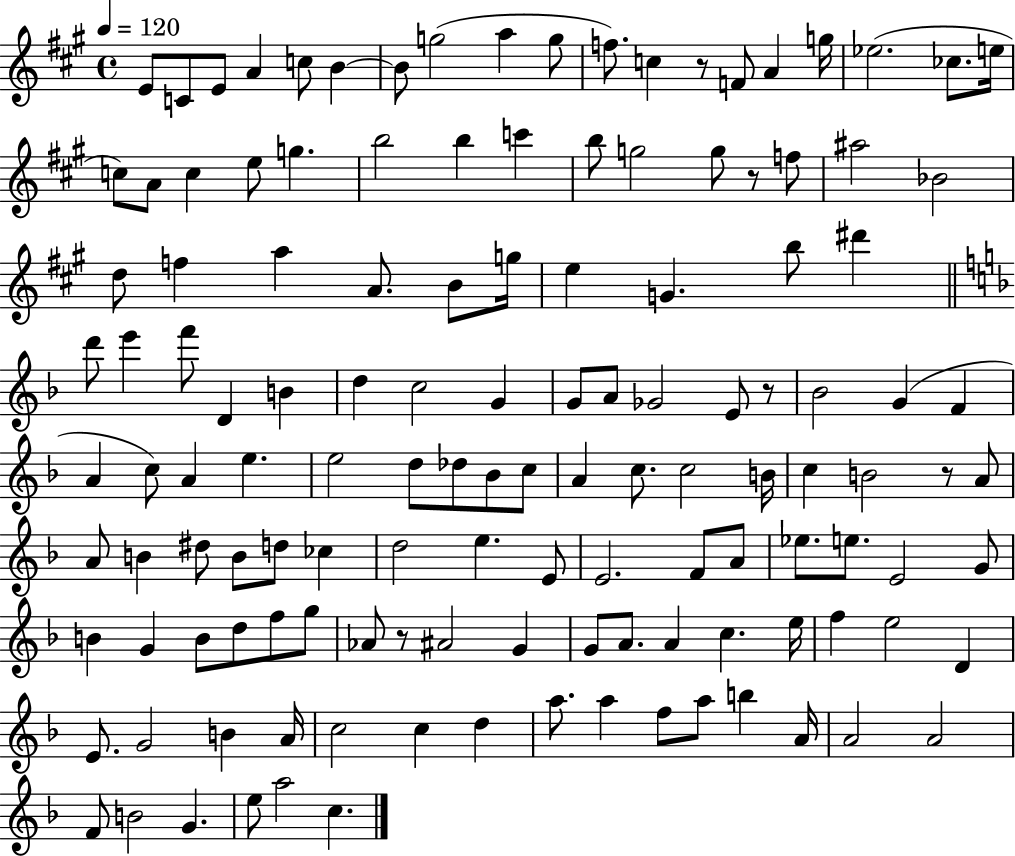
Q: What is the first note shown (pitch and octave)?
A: E4